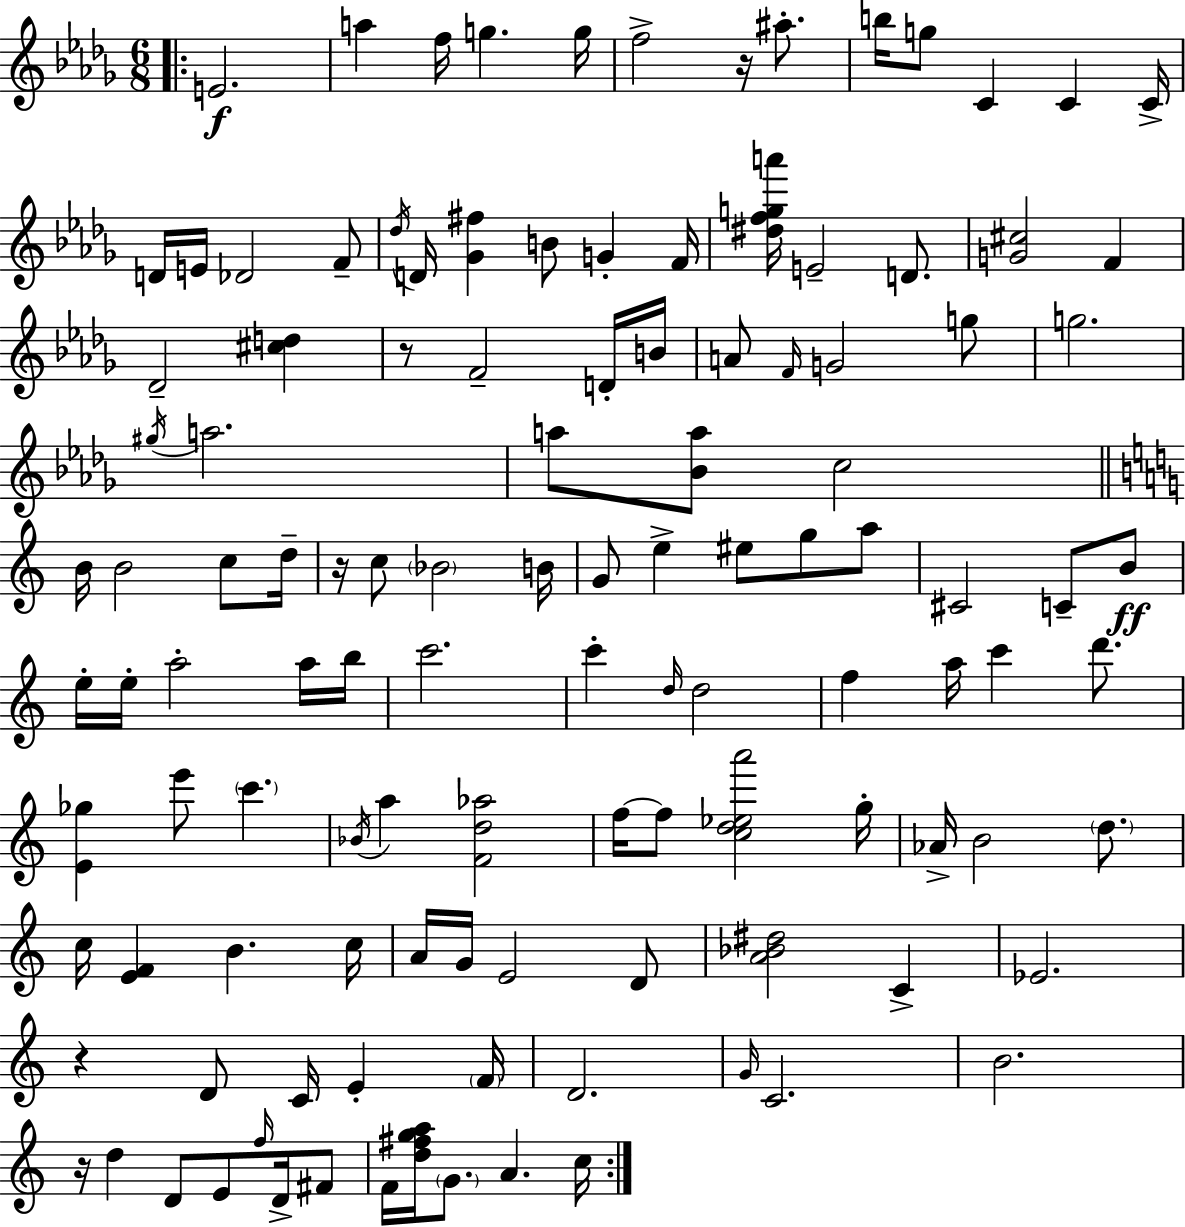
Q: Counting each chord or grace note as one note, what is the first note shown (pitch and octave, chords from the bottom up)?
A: E4